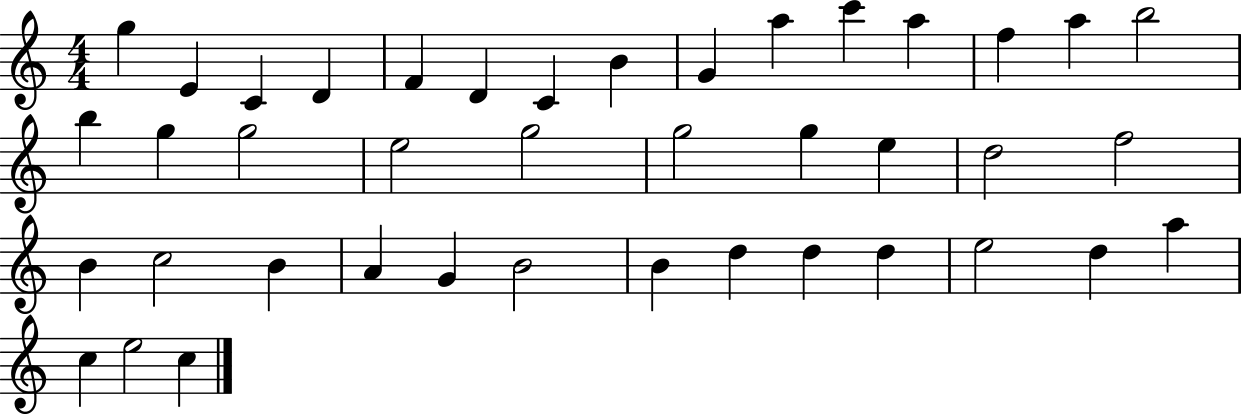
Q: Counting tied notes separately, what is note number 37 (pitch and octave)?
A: D5